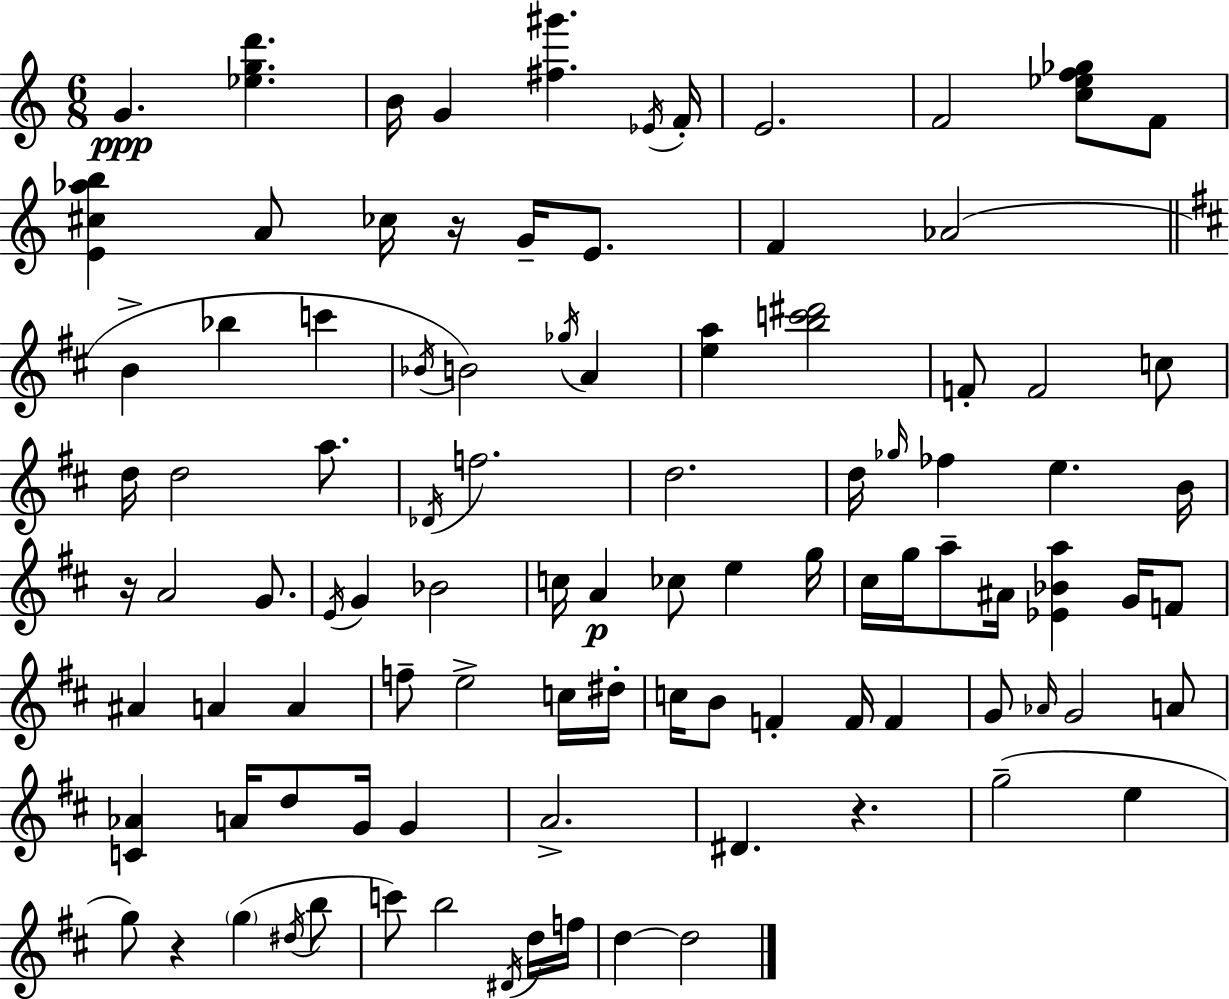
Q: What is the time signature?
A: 6/8